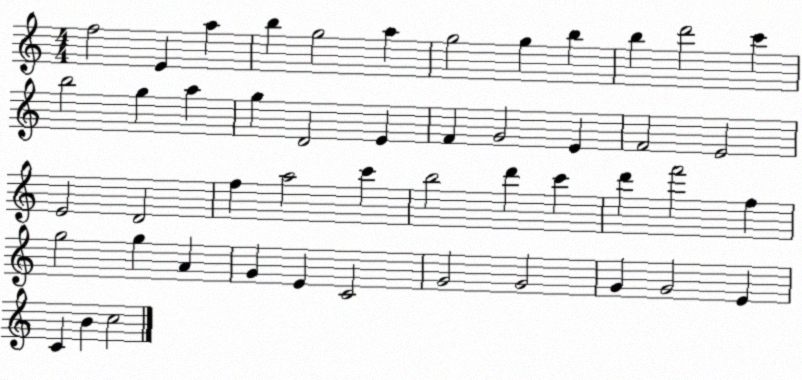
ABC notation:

X:1
T:
M:4/4
L:1/8
K:C
f4 E2 a2 | b2 g4 a2 | g4 g2 b2 | b2 d'4 c'2 |
b4 g2 a2 | g2 D4 E2 | F2 G4 E2 | F4 E4 |
E4 D4 | f2 a4 c'2 | b4 d'2 c'2 | d'2 f'4 f2 |
g4 g2 A2 | G2 E2 C4 | G4 G4 | G2 G4 E2 |
C2 B2 c4 |]